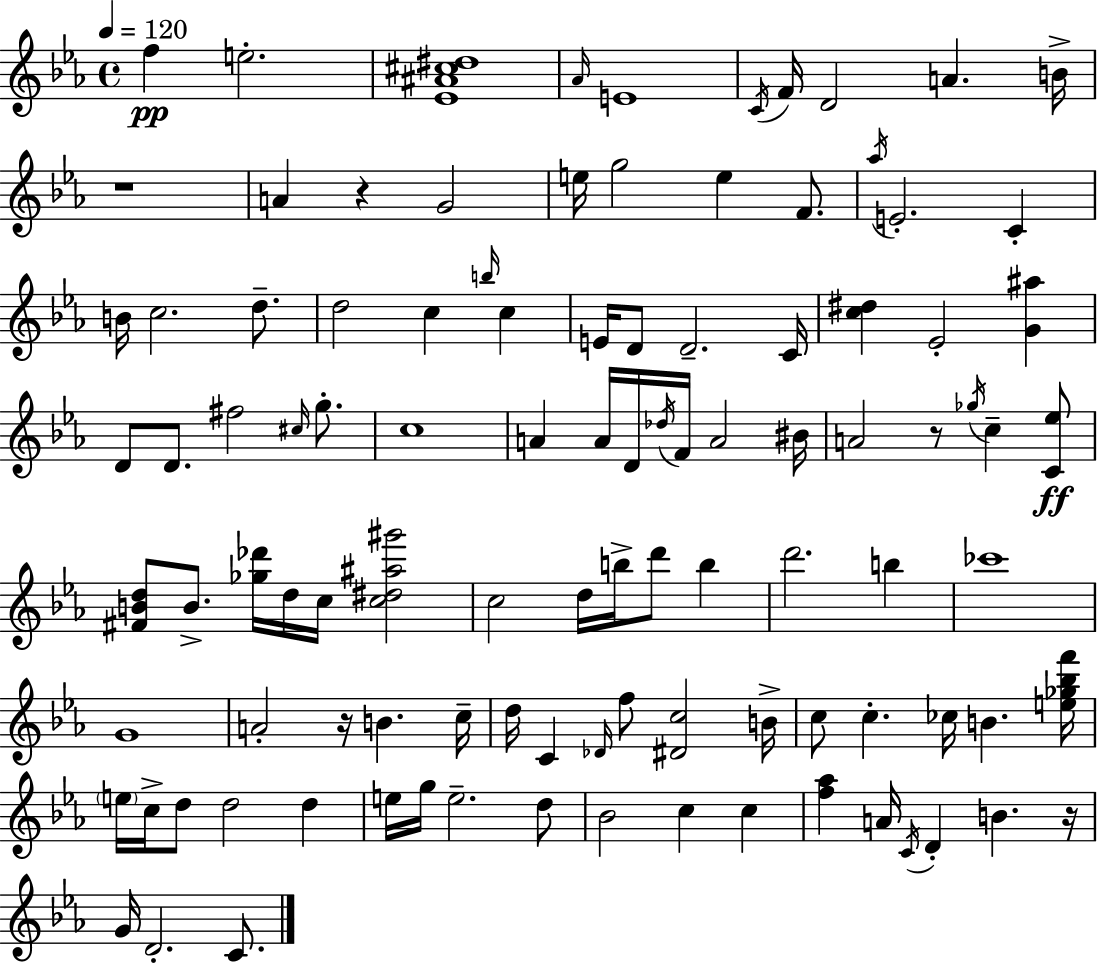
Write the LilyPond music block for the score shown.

{
  \clef treble
  \time 4/4
  \defaultTimeSignature
  \key c \minor
  \tempo 4 = 120
  f''4\pp e''2.-. | <ees' ais' cis'' dis''>1 | \grace { aes'16 } e'1 | \acciaccatura { c'16 } f'16 d'2 a'4. b'16-> | \break r1 | a'4 r4 g'2 | e''16 g''2 e''4 f'8. | \acciaccatura { aes''16 } e'2.-. c'4-. | \break b'16 c''2. d''8.-- | d''2 c''4 \grace { b''16 } c''4 | e'16 d'8 d'2.-- c'16 | <c'' dis''>4 ees'2-. <g' ais''>4 | \break d'8 d'8. fis''2 \grace { cis''16 } g''8.-. | c''1 | a'4 a'16 d'16 \acciaccatura { des''16 } f'16 a'2 bis'16 | a'2 r8 \acciaccatura { ges''16 } c''4-- <c' ees''>8\ff | \break <fis' b' d''>8 b'8.-> <ges'' des'''>16 d''16 c''16 <c'' dis'' ais'' gis'''>2 | c''2 d''16 b''16-> d'''8 b''4 | d'''2. b''4 | ces'''1 | \break g'1 | a'2-. r16 b'4. c''16-- | d''16 c'4 \grace { des'16 } f''8 <dis' c''>2 b'16-> | c''8 c''4.-. ces''16 b'4. <e'' ges'' bes'' f'''>16 | \break \parenthesize e''16 c''16-> d''8 d''2 d''4 | e''16 g''16 e''2.-- d''8 | bes'2 c''4 c''4 | <f'' aes''>4 a'16 \acciaccatura { c'16 } d'4-. b'4. r16 | \break g'16 d'2.-. c'8. | \bar "|."
}